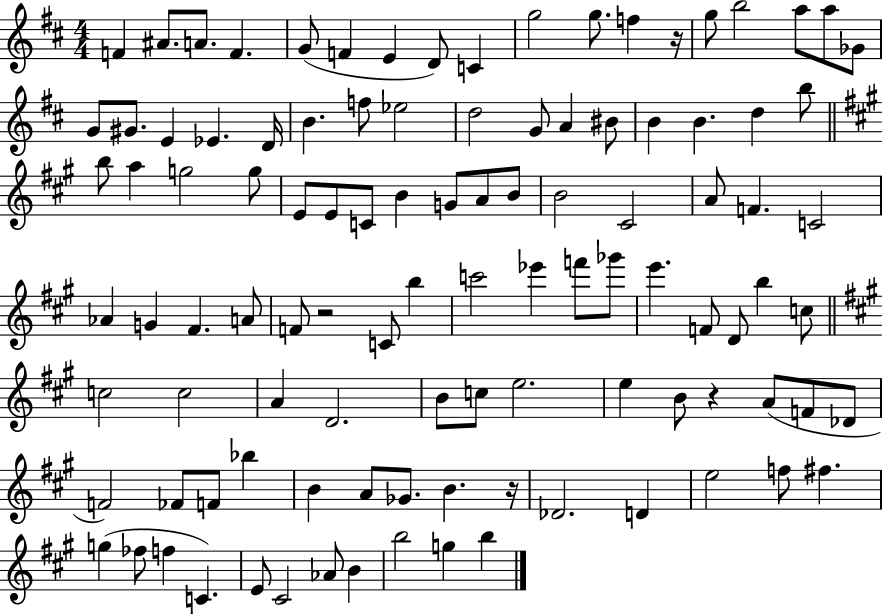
F4/q A#4/e. A4/e. F4/q. G4/e F4/q E4/q D4/e C4/q G5/h G5/e. F5/q R/s G5/e B5/h A5/e A5/e Gb4/e G4/e G#4/e. E4/q Eb4/q. D4/s B4/q. F5/e Eb5/h D5/h G4/e A4/q B#4/e B4/q B4/q. D5/q B5/e B5/e A5/q G5/h G5/e E4/e E4/e C4/e B4/q G4/e A4/e B4/e B4/h C#4/h A4/e F4/q. C4/h Ab4/q G4/q F#4/q. A4/e F4/e R/h C4/e B5/q C6/h Eb6/q F6/e Gb6/e E6/q. F4/e D4/e B5/q C5/e C5/h C5/h A4/q D4/h. B4/e C5/e E5/h. E5/q B4/e R/q A4/e F4/e Db4/e F4/h Fb4/e F4/e Bb5/q B4/q A4/e Gb4/e. B4/q. R/s Db4/h. D4/q E5/h F5/e F#5/q. G5/q Fb5/e F5/q C4/q. E4/e C#4/h Ab4/e B4/q B5/h G5/q B5/q